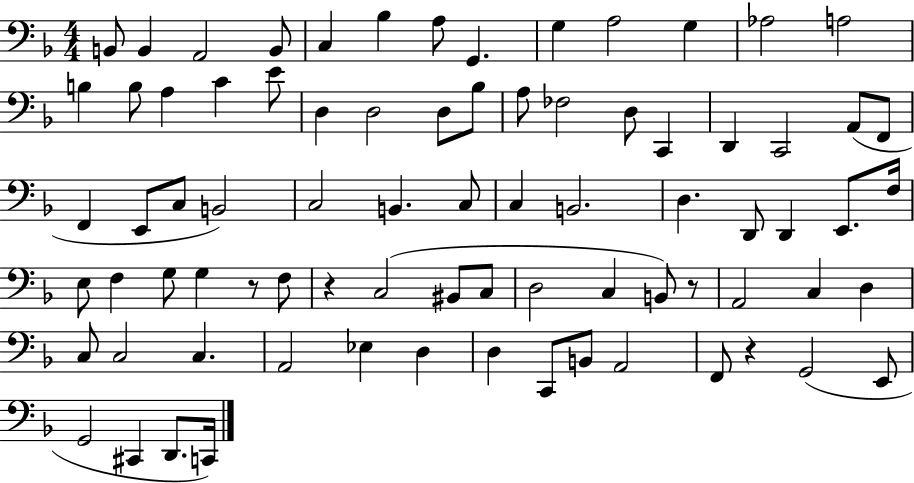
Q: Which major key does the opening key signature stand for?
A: F major